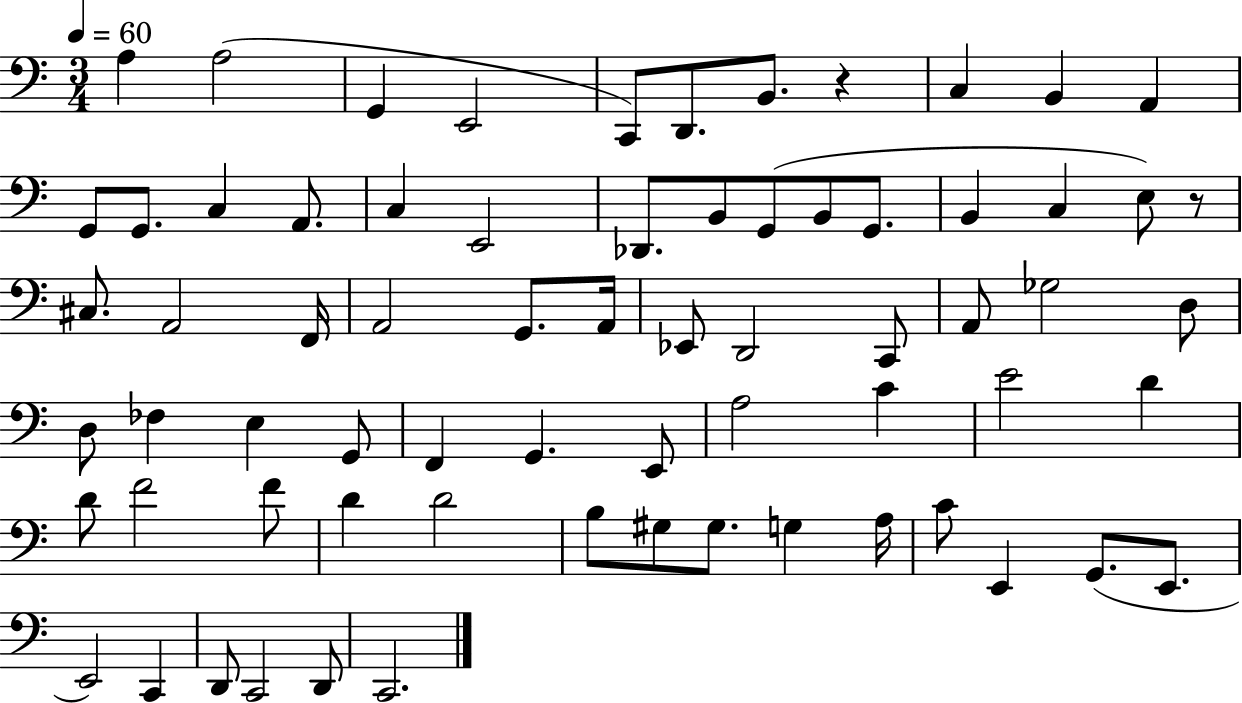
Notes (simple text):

A3/q A3/h G2/q E2/h C2/e D2/e. B2/e. R/q C3/q B2/q A2/q G2/e G2/e. C3/q A2/e. C3/q E2/h Db2/e. B2/e G2/e B2/e G2/e. B2/q C3/q E3/e R/e C#3/e. A2/h F2/s A2/h G2/e. A2/s Eb2/e D2/h C2/e A2/e Gb3/h D3/e D3/e Fb3/q E3/q G2/e F2/q G2/q. E2/e A3/h C4/q E4/h D4/q D4/e F4/h F4/e D4/q D4/h B3/e G#3/e G#3/e. G3/q A3/s C4/e E2/q G2/e. E2/e. E2/h C2/q D2/e C2/h D2/e C2/h.